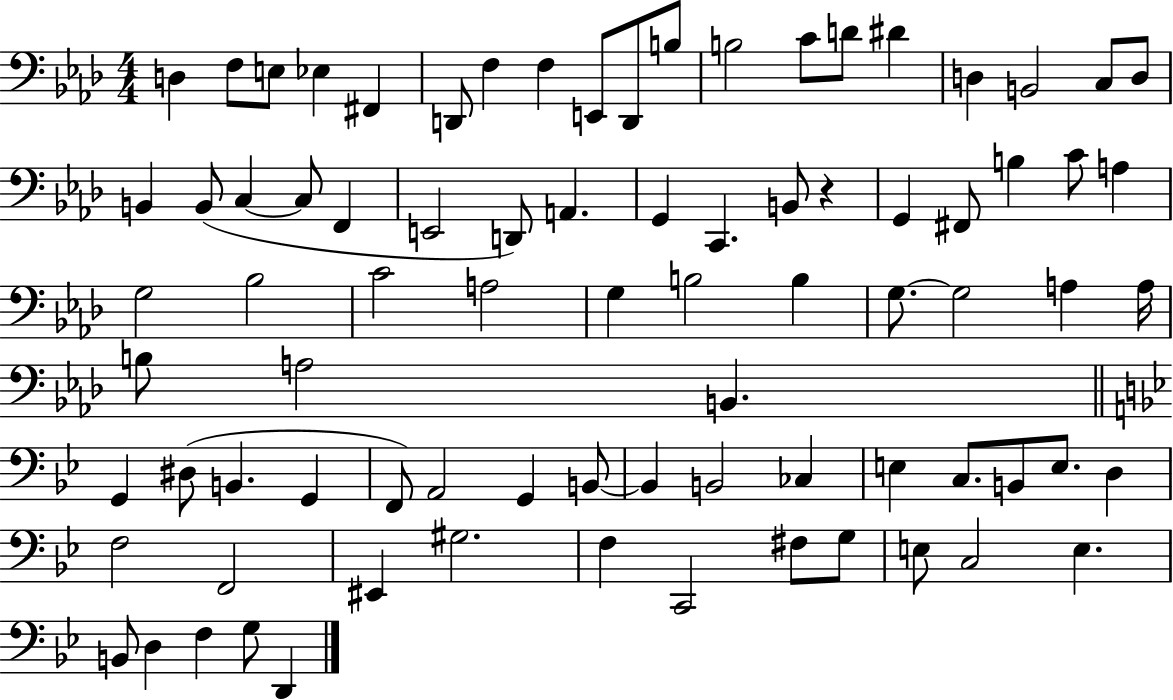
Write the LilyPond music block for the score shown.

{
  \clef bass
  \numericTimeSignature
  \time 4/4
  \key aes \major
  d4 f8 e8 ees4 fis,4 | d,8 f4 f4 e,8 d,8 b8 | b2 c'8 d'8 dis'4 | d4 b,2 c8 d8 | \break b,4 b,8( c4~ c8 f,4 | e,2 d,8) a,4. | g,4 c,4. b,8 r4 | g,4 fis,8 b4 c'8 a4 | \break g2 bes2 | c'2 a2 | g4 b2 b4 | g8.~ g2 a4 a16 | \break b8 a2 b,4. | \bar "||" \break \key bes \major g,4 dis8( b,4. g,4 | f,8) a,2 g,4 b,8~ | b,4 b,2 ces4 | e4 c8. b,8 e8. d4 | \break f2 f,2 | eis,4 gis2. | f4 c,2 fis8 g8 | e8 c2 e4. | \break b,8 d4 f4 g8 d,4 | \bar "|."
}